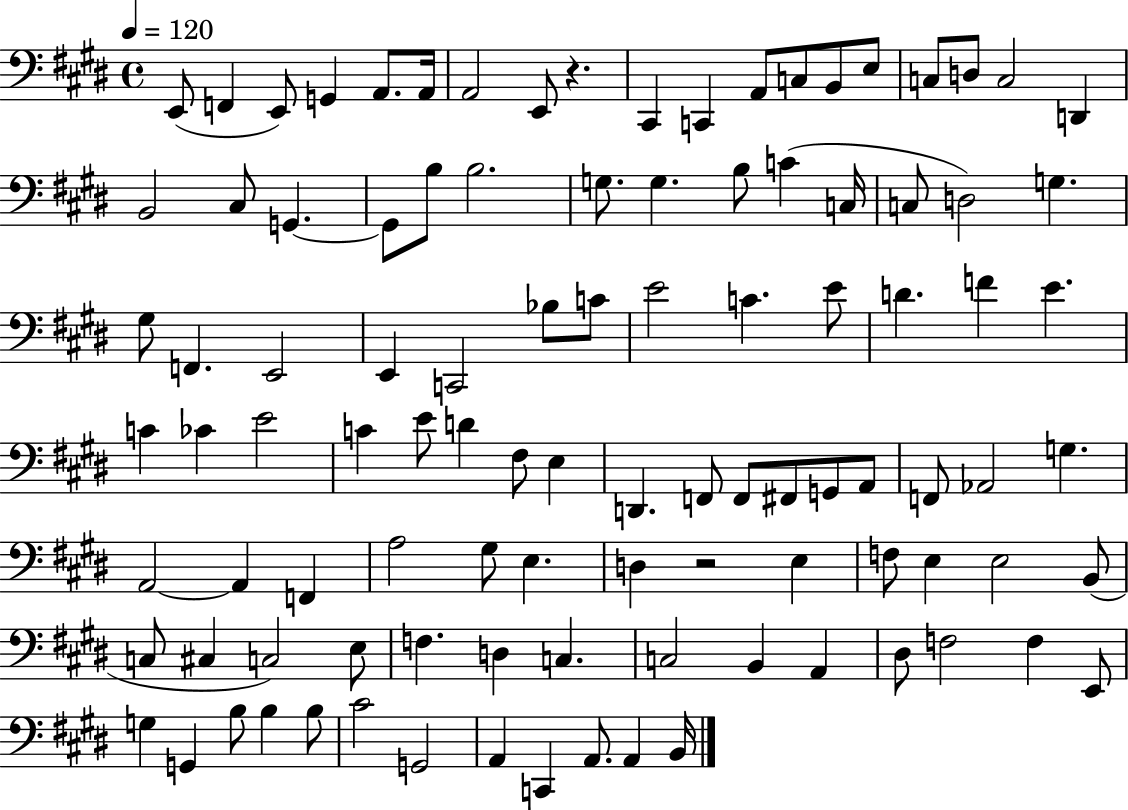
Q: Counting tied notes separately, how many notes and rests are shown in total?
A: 102